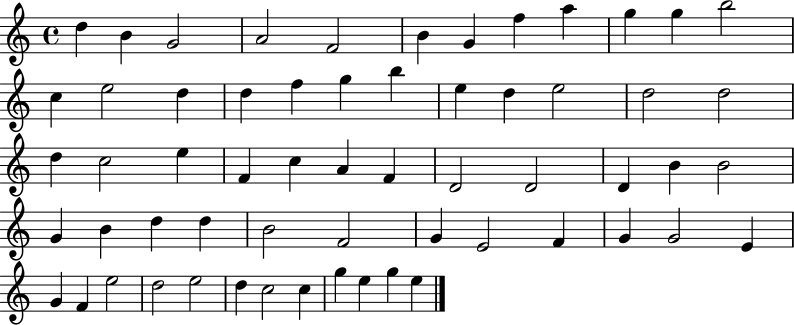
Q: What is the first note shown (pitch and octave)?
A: D5